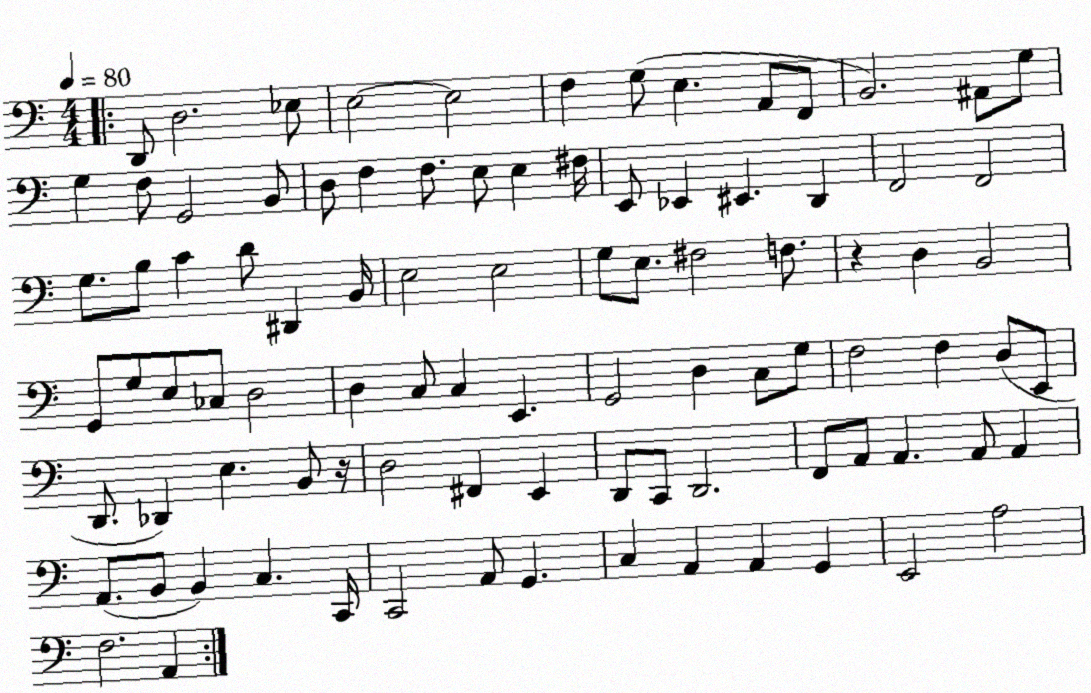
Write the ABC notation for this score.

X:1
T:
M:4/4
L:1/8
Q:1/4=80
K:C clef=bass
|: D,, D,6 _E, | E,4- E,4 | F,2 (G, E,3 A,, F,, | B,,6) ^A,, G, |
G,2 F, G,,4 B,, | D, F,2 F,3/2 E, E,2 ^F,/2 | E,, _E,,2 ^E,,3 D,,2 | F,,4 F,,4 |
G,3/2 B, C2 D ^D,,2 B,,/2 | E,4 E,4 | G, E,3/2 ^F,4 =F,3/2 | z2 D,2 B,,4 |
G,, G, E, _C, D,4 | D,2 C, C,2 E,,3 | G,,4 D,2 C, G, | F,4 F,2 (D, E,, |
D,,3/2 _D,,2) E,3 B,, z/2 | D,4 ^F,,2 E,,2 | D,, C,, D,,6 | F,, A,, A,,3 A,, A,,2 |
(A,,3/2 B,, B,,2) C,3 C,,/2 | C,,4 A,, G,,3 | C,2 A,,2 A,,2 G,,2 | E,,4 A,4 |
F,6 A,,2 :|